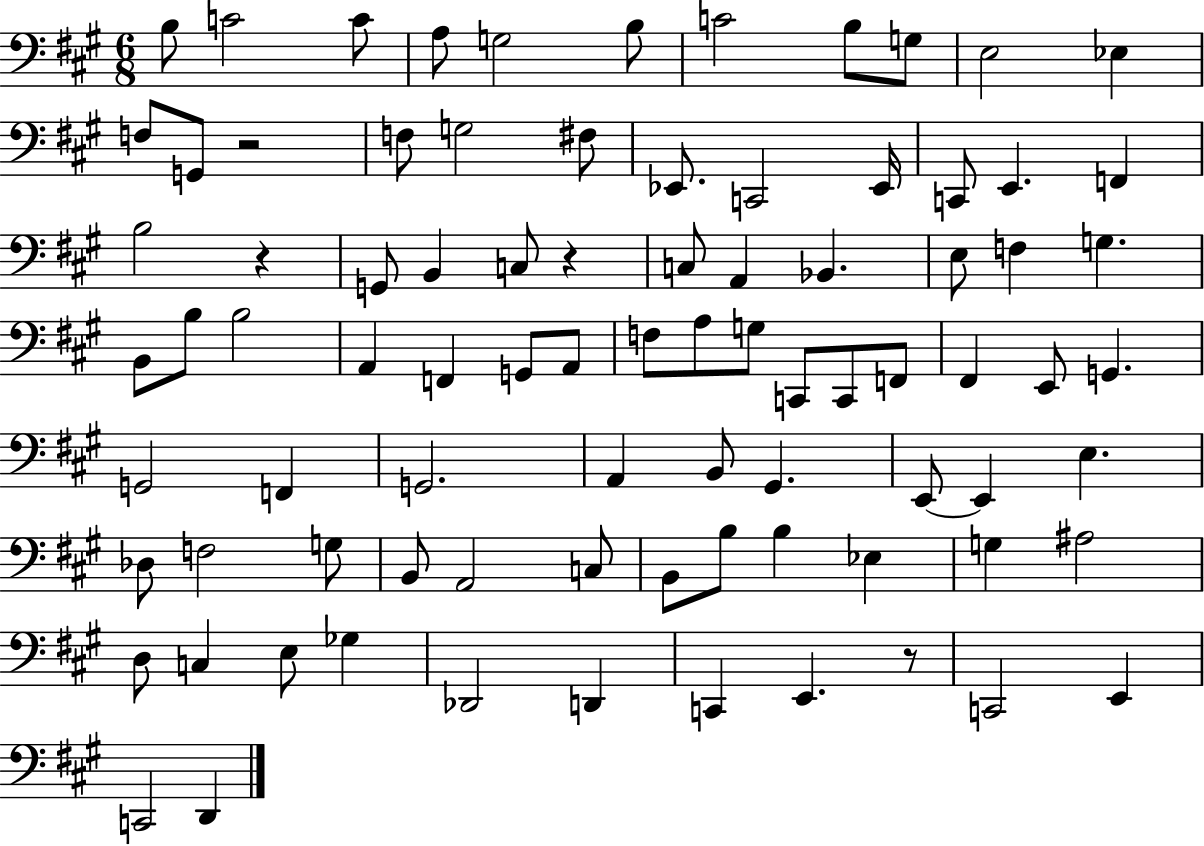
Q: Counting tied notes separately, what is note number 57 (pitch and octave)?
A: E3